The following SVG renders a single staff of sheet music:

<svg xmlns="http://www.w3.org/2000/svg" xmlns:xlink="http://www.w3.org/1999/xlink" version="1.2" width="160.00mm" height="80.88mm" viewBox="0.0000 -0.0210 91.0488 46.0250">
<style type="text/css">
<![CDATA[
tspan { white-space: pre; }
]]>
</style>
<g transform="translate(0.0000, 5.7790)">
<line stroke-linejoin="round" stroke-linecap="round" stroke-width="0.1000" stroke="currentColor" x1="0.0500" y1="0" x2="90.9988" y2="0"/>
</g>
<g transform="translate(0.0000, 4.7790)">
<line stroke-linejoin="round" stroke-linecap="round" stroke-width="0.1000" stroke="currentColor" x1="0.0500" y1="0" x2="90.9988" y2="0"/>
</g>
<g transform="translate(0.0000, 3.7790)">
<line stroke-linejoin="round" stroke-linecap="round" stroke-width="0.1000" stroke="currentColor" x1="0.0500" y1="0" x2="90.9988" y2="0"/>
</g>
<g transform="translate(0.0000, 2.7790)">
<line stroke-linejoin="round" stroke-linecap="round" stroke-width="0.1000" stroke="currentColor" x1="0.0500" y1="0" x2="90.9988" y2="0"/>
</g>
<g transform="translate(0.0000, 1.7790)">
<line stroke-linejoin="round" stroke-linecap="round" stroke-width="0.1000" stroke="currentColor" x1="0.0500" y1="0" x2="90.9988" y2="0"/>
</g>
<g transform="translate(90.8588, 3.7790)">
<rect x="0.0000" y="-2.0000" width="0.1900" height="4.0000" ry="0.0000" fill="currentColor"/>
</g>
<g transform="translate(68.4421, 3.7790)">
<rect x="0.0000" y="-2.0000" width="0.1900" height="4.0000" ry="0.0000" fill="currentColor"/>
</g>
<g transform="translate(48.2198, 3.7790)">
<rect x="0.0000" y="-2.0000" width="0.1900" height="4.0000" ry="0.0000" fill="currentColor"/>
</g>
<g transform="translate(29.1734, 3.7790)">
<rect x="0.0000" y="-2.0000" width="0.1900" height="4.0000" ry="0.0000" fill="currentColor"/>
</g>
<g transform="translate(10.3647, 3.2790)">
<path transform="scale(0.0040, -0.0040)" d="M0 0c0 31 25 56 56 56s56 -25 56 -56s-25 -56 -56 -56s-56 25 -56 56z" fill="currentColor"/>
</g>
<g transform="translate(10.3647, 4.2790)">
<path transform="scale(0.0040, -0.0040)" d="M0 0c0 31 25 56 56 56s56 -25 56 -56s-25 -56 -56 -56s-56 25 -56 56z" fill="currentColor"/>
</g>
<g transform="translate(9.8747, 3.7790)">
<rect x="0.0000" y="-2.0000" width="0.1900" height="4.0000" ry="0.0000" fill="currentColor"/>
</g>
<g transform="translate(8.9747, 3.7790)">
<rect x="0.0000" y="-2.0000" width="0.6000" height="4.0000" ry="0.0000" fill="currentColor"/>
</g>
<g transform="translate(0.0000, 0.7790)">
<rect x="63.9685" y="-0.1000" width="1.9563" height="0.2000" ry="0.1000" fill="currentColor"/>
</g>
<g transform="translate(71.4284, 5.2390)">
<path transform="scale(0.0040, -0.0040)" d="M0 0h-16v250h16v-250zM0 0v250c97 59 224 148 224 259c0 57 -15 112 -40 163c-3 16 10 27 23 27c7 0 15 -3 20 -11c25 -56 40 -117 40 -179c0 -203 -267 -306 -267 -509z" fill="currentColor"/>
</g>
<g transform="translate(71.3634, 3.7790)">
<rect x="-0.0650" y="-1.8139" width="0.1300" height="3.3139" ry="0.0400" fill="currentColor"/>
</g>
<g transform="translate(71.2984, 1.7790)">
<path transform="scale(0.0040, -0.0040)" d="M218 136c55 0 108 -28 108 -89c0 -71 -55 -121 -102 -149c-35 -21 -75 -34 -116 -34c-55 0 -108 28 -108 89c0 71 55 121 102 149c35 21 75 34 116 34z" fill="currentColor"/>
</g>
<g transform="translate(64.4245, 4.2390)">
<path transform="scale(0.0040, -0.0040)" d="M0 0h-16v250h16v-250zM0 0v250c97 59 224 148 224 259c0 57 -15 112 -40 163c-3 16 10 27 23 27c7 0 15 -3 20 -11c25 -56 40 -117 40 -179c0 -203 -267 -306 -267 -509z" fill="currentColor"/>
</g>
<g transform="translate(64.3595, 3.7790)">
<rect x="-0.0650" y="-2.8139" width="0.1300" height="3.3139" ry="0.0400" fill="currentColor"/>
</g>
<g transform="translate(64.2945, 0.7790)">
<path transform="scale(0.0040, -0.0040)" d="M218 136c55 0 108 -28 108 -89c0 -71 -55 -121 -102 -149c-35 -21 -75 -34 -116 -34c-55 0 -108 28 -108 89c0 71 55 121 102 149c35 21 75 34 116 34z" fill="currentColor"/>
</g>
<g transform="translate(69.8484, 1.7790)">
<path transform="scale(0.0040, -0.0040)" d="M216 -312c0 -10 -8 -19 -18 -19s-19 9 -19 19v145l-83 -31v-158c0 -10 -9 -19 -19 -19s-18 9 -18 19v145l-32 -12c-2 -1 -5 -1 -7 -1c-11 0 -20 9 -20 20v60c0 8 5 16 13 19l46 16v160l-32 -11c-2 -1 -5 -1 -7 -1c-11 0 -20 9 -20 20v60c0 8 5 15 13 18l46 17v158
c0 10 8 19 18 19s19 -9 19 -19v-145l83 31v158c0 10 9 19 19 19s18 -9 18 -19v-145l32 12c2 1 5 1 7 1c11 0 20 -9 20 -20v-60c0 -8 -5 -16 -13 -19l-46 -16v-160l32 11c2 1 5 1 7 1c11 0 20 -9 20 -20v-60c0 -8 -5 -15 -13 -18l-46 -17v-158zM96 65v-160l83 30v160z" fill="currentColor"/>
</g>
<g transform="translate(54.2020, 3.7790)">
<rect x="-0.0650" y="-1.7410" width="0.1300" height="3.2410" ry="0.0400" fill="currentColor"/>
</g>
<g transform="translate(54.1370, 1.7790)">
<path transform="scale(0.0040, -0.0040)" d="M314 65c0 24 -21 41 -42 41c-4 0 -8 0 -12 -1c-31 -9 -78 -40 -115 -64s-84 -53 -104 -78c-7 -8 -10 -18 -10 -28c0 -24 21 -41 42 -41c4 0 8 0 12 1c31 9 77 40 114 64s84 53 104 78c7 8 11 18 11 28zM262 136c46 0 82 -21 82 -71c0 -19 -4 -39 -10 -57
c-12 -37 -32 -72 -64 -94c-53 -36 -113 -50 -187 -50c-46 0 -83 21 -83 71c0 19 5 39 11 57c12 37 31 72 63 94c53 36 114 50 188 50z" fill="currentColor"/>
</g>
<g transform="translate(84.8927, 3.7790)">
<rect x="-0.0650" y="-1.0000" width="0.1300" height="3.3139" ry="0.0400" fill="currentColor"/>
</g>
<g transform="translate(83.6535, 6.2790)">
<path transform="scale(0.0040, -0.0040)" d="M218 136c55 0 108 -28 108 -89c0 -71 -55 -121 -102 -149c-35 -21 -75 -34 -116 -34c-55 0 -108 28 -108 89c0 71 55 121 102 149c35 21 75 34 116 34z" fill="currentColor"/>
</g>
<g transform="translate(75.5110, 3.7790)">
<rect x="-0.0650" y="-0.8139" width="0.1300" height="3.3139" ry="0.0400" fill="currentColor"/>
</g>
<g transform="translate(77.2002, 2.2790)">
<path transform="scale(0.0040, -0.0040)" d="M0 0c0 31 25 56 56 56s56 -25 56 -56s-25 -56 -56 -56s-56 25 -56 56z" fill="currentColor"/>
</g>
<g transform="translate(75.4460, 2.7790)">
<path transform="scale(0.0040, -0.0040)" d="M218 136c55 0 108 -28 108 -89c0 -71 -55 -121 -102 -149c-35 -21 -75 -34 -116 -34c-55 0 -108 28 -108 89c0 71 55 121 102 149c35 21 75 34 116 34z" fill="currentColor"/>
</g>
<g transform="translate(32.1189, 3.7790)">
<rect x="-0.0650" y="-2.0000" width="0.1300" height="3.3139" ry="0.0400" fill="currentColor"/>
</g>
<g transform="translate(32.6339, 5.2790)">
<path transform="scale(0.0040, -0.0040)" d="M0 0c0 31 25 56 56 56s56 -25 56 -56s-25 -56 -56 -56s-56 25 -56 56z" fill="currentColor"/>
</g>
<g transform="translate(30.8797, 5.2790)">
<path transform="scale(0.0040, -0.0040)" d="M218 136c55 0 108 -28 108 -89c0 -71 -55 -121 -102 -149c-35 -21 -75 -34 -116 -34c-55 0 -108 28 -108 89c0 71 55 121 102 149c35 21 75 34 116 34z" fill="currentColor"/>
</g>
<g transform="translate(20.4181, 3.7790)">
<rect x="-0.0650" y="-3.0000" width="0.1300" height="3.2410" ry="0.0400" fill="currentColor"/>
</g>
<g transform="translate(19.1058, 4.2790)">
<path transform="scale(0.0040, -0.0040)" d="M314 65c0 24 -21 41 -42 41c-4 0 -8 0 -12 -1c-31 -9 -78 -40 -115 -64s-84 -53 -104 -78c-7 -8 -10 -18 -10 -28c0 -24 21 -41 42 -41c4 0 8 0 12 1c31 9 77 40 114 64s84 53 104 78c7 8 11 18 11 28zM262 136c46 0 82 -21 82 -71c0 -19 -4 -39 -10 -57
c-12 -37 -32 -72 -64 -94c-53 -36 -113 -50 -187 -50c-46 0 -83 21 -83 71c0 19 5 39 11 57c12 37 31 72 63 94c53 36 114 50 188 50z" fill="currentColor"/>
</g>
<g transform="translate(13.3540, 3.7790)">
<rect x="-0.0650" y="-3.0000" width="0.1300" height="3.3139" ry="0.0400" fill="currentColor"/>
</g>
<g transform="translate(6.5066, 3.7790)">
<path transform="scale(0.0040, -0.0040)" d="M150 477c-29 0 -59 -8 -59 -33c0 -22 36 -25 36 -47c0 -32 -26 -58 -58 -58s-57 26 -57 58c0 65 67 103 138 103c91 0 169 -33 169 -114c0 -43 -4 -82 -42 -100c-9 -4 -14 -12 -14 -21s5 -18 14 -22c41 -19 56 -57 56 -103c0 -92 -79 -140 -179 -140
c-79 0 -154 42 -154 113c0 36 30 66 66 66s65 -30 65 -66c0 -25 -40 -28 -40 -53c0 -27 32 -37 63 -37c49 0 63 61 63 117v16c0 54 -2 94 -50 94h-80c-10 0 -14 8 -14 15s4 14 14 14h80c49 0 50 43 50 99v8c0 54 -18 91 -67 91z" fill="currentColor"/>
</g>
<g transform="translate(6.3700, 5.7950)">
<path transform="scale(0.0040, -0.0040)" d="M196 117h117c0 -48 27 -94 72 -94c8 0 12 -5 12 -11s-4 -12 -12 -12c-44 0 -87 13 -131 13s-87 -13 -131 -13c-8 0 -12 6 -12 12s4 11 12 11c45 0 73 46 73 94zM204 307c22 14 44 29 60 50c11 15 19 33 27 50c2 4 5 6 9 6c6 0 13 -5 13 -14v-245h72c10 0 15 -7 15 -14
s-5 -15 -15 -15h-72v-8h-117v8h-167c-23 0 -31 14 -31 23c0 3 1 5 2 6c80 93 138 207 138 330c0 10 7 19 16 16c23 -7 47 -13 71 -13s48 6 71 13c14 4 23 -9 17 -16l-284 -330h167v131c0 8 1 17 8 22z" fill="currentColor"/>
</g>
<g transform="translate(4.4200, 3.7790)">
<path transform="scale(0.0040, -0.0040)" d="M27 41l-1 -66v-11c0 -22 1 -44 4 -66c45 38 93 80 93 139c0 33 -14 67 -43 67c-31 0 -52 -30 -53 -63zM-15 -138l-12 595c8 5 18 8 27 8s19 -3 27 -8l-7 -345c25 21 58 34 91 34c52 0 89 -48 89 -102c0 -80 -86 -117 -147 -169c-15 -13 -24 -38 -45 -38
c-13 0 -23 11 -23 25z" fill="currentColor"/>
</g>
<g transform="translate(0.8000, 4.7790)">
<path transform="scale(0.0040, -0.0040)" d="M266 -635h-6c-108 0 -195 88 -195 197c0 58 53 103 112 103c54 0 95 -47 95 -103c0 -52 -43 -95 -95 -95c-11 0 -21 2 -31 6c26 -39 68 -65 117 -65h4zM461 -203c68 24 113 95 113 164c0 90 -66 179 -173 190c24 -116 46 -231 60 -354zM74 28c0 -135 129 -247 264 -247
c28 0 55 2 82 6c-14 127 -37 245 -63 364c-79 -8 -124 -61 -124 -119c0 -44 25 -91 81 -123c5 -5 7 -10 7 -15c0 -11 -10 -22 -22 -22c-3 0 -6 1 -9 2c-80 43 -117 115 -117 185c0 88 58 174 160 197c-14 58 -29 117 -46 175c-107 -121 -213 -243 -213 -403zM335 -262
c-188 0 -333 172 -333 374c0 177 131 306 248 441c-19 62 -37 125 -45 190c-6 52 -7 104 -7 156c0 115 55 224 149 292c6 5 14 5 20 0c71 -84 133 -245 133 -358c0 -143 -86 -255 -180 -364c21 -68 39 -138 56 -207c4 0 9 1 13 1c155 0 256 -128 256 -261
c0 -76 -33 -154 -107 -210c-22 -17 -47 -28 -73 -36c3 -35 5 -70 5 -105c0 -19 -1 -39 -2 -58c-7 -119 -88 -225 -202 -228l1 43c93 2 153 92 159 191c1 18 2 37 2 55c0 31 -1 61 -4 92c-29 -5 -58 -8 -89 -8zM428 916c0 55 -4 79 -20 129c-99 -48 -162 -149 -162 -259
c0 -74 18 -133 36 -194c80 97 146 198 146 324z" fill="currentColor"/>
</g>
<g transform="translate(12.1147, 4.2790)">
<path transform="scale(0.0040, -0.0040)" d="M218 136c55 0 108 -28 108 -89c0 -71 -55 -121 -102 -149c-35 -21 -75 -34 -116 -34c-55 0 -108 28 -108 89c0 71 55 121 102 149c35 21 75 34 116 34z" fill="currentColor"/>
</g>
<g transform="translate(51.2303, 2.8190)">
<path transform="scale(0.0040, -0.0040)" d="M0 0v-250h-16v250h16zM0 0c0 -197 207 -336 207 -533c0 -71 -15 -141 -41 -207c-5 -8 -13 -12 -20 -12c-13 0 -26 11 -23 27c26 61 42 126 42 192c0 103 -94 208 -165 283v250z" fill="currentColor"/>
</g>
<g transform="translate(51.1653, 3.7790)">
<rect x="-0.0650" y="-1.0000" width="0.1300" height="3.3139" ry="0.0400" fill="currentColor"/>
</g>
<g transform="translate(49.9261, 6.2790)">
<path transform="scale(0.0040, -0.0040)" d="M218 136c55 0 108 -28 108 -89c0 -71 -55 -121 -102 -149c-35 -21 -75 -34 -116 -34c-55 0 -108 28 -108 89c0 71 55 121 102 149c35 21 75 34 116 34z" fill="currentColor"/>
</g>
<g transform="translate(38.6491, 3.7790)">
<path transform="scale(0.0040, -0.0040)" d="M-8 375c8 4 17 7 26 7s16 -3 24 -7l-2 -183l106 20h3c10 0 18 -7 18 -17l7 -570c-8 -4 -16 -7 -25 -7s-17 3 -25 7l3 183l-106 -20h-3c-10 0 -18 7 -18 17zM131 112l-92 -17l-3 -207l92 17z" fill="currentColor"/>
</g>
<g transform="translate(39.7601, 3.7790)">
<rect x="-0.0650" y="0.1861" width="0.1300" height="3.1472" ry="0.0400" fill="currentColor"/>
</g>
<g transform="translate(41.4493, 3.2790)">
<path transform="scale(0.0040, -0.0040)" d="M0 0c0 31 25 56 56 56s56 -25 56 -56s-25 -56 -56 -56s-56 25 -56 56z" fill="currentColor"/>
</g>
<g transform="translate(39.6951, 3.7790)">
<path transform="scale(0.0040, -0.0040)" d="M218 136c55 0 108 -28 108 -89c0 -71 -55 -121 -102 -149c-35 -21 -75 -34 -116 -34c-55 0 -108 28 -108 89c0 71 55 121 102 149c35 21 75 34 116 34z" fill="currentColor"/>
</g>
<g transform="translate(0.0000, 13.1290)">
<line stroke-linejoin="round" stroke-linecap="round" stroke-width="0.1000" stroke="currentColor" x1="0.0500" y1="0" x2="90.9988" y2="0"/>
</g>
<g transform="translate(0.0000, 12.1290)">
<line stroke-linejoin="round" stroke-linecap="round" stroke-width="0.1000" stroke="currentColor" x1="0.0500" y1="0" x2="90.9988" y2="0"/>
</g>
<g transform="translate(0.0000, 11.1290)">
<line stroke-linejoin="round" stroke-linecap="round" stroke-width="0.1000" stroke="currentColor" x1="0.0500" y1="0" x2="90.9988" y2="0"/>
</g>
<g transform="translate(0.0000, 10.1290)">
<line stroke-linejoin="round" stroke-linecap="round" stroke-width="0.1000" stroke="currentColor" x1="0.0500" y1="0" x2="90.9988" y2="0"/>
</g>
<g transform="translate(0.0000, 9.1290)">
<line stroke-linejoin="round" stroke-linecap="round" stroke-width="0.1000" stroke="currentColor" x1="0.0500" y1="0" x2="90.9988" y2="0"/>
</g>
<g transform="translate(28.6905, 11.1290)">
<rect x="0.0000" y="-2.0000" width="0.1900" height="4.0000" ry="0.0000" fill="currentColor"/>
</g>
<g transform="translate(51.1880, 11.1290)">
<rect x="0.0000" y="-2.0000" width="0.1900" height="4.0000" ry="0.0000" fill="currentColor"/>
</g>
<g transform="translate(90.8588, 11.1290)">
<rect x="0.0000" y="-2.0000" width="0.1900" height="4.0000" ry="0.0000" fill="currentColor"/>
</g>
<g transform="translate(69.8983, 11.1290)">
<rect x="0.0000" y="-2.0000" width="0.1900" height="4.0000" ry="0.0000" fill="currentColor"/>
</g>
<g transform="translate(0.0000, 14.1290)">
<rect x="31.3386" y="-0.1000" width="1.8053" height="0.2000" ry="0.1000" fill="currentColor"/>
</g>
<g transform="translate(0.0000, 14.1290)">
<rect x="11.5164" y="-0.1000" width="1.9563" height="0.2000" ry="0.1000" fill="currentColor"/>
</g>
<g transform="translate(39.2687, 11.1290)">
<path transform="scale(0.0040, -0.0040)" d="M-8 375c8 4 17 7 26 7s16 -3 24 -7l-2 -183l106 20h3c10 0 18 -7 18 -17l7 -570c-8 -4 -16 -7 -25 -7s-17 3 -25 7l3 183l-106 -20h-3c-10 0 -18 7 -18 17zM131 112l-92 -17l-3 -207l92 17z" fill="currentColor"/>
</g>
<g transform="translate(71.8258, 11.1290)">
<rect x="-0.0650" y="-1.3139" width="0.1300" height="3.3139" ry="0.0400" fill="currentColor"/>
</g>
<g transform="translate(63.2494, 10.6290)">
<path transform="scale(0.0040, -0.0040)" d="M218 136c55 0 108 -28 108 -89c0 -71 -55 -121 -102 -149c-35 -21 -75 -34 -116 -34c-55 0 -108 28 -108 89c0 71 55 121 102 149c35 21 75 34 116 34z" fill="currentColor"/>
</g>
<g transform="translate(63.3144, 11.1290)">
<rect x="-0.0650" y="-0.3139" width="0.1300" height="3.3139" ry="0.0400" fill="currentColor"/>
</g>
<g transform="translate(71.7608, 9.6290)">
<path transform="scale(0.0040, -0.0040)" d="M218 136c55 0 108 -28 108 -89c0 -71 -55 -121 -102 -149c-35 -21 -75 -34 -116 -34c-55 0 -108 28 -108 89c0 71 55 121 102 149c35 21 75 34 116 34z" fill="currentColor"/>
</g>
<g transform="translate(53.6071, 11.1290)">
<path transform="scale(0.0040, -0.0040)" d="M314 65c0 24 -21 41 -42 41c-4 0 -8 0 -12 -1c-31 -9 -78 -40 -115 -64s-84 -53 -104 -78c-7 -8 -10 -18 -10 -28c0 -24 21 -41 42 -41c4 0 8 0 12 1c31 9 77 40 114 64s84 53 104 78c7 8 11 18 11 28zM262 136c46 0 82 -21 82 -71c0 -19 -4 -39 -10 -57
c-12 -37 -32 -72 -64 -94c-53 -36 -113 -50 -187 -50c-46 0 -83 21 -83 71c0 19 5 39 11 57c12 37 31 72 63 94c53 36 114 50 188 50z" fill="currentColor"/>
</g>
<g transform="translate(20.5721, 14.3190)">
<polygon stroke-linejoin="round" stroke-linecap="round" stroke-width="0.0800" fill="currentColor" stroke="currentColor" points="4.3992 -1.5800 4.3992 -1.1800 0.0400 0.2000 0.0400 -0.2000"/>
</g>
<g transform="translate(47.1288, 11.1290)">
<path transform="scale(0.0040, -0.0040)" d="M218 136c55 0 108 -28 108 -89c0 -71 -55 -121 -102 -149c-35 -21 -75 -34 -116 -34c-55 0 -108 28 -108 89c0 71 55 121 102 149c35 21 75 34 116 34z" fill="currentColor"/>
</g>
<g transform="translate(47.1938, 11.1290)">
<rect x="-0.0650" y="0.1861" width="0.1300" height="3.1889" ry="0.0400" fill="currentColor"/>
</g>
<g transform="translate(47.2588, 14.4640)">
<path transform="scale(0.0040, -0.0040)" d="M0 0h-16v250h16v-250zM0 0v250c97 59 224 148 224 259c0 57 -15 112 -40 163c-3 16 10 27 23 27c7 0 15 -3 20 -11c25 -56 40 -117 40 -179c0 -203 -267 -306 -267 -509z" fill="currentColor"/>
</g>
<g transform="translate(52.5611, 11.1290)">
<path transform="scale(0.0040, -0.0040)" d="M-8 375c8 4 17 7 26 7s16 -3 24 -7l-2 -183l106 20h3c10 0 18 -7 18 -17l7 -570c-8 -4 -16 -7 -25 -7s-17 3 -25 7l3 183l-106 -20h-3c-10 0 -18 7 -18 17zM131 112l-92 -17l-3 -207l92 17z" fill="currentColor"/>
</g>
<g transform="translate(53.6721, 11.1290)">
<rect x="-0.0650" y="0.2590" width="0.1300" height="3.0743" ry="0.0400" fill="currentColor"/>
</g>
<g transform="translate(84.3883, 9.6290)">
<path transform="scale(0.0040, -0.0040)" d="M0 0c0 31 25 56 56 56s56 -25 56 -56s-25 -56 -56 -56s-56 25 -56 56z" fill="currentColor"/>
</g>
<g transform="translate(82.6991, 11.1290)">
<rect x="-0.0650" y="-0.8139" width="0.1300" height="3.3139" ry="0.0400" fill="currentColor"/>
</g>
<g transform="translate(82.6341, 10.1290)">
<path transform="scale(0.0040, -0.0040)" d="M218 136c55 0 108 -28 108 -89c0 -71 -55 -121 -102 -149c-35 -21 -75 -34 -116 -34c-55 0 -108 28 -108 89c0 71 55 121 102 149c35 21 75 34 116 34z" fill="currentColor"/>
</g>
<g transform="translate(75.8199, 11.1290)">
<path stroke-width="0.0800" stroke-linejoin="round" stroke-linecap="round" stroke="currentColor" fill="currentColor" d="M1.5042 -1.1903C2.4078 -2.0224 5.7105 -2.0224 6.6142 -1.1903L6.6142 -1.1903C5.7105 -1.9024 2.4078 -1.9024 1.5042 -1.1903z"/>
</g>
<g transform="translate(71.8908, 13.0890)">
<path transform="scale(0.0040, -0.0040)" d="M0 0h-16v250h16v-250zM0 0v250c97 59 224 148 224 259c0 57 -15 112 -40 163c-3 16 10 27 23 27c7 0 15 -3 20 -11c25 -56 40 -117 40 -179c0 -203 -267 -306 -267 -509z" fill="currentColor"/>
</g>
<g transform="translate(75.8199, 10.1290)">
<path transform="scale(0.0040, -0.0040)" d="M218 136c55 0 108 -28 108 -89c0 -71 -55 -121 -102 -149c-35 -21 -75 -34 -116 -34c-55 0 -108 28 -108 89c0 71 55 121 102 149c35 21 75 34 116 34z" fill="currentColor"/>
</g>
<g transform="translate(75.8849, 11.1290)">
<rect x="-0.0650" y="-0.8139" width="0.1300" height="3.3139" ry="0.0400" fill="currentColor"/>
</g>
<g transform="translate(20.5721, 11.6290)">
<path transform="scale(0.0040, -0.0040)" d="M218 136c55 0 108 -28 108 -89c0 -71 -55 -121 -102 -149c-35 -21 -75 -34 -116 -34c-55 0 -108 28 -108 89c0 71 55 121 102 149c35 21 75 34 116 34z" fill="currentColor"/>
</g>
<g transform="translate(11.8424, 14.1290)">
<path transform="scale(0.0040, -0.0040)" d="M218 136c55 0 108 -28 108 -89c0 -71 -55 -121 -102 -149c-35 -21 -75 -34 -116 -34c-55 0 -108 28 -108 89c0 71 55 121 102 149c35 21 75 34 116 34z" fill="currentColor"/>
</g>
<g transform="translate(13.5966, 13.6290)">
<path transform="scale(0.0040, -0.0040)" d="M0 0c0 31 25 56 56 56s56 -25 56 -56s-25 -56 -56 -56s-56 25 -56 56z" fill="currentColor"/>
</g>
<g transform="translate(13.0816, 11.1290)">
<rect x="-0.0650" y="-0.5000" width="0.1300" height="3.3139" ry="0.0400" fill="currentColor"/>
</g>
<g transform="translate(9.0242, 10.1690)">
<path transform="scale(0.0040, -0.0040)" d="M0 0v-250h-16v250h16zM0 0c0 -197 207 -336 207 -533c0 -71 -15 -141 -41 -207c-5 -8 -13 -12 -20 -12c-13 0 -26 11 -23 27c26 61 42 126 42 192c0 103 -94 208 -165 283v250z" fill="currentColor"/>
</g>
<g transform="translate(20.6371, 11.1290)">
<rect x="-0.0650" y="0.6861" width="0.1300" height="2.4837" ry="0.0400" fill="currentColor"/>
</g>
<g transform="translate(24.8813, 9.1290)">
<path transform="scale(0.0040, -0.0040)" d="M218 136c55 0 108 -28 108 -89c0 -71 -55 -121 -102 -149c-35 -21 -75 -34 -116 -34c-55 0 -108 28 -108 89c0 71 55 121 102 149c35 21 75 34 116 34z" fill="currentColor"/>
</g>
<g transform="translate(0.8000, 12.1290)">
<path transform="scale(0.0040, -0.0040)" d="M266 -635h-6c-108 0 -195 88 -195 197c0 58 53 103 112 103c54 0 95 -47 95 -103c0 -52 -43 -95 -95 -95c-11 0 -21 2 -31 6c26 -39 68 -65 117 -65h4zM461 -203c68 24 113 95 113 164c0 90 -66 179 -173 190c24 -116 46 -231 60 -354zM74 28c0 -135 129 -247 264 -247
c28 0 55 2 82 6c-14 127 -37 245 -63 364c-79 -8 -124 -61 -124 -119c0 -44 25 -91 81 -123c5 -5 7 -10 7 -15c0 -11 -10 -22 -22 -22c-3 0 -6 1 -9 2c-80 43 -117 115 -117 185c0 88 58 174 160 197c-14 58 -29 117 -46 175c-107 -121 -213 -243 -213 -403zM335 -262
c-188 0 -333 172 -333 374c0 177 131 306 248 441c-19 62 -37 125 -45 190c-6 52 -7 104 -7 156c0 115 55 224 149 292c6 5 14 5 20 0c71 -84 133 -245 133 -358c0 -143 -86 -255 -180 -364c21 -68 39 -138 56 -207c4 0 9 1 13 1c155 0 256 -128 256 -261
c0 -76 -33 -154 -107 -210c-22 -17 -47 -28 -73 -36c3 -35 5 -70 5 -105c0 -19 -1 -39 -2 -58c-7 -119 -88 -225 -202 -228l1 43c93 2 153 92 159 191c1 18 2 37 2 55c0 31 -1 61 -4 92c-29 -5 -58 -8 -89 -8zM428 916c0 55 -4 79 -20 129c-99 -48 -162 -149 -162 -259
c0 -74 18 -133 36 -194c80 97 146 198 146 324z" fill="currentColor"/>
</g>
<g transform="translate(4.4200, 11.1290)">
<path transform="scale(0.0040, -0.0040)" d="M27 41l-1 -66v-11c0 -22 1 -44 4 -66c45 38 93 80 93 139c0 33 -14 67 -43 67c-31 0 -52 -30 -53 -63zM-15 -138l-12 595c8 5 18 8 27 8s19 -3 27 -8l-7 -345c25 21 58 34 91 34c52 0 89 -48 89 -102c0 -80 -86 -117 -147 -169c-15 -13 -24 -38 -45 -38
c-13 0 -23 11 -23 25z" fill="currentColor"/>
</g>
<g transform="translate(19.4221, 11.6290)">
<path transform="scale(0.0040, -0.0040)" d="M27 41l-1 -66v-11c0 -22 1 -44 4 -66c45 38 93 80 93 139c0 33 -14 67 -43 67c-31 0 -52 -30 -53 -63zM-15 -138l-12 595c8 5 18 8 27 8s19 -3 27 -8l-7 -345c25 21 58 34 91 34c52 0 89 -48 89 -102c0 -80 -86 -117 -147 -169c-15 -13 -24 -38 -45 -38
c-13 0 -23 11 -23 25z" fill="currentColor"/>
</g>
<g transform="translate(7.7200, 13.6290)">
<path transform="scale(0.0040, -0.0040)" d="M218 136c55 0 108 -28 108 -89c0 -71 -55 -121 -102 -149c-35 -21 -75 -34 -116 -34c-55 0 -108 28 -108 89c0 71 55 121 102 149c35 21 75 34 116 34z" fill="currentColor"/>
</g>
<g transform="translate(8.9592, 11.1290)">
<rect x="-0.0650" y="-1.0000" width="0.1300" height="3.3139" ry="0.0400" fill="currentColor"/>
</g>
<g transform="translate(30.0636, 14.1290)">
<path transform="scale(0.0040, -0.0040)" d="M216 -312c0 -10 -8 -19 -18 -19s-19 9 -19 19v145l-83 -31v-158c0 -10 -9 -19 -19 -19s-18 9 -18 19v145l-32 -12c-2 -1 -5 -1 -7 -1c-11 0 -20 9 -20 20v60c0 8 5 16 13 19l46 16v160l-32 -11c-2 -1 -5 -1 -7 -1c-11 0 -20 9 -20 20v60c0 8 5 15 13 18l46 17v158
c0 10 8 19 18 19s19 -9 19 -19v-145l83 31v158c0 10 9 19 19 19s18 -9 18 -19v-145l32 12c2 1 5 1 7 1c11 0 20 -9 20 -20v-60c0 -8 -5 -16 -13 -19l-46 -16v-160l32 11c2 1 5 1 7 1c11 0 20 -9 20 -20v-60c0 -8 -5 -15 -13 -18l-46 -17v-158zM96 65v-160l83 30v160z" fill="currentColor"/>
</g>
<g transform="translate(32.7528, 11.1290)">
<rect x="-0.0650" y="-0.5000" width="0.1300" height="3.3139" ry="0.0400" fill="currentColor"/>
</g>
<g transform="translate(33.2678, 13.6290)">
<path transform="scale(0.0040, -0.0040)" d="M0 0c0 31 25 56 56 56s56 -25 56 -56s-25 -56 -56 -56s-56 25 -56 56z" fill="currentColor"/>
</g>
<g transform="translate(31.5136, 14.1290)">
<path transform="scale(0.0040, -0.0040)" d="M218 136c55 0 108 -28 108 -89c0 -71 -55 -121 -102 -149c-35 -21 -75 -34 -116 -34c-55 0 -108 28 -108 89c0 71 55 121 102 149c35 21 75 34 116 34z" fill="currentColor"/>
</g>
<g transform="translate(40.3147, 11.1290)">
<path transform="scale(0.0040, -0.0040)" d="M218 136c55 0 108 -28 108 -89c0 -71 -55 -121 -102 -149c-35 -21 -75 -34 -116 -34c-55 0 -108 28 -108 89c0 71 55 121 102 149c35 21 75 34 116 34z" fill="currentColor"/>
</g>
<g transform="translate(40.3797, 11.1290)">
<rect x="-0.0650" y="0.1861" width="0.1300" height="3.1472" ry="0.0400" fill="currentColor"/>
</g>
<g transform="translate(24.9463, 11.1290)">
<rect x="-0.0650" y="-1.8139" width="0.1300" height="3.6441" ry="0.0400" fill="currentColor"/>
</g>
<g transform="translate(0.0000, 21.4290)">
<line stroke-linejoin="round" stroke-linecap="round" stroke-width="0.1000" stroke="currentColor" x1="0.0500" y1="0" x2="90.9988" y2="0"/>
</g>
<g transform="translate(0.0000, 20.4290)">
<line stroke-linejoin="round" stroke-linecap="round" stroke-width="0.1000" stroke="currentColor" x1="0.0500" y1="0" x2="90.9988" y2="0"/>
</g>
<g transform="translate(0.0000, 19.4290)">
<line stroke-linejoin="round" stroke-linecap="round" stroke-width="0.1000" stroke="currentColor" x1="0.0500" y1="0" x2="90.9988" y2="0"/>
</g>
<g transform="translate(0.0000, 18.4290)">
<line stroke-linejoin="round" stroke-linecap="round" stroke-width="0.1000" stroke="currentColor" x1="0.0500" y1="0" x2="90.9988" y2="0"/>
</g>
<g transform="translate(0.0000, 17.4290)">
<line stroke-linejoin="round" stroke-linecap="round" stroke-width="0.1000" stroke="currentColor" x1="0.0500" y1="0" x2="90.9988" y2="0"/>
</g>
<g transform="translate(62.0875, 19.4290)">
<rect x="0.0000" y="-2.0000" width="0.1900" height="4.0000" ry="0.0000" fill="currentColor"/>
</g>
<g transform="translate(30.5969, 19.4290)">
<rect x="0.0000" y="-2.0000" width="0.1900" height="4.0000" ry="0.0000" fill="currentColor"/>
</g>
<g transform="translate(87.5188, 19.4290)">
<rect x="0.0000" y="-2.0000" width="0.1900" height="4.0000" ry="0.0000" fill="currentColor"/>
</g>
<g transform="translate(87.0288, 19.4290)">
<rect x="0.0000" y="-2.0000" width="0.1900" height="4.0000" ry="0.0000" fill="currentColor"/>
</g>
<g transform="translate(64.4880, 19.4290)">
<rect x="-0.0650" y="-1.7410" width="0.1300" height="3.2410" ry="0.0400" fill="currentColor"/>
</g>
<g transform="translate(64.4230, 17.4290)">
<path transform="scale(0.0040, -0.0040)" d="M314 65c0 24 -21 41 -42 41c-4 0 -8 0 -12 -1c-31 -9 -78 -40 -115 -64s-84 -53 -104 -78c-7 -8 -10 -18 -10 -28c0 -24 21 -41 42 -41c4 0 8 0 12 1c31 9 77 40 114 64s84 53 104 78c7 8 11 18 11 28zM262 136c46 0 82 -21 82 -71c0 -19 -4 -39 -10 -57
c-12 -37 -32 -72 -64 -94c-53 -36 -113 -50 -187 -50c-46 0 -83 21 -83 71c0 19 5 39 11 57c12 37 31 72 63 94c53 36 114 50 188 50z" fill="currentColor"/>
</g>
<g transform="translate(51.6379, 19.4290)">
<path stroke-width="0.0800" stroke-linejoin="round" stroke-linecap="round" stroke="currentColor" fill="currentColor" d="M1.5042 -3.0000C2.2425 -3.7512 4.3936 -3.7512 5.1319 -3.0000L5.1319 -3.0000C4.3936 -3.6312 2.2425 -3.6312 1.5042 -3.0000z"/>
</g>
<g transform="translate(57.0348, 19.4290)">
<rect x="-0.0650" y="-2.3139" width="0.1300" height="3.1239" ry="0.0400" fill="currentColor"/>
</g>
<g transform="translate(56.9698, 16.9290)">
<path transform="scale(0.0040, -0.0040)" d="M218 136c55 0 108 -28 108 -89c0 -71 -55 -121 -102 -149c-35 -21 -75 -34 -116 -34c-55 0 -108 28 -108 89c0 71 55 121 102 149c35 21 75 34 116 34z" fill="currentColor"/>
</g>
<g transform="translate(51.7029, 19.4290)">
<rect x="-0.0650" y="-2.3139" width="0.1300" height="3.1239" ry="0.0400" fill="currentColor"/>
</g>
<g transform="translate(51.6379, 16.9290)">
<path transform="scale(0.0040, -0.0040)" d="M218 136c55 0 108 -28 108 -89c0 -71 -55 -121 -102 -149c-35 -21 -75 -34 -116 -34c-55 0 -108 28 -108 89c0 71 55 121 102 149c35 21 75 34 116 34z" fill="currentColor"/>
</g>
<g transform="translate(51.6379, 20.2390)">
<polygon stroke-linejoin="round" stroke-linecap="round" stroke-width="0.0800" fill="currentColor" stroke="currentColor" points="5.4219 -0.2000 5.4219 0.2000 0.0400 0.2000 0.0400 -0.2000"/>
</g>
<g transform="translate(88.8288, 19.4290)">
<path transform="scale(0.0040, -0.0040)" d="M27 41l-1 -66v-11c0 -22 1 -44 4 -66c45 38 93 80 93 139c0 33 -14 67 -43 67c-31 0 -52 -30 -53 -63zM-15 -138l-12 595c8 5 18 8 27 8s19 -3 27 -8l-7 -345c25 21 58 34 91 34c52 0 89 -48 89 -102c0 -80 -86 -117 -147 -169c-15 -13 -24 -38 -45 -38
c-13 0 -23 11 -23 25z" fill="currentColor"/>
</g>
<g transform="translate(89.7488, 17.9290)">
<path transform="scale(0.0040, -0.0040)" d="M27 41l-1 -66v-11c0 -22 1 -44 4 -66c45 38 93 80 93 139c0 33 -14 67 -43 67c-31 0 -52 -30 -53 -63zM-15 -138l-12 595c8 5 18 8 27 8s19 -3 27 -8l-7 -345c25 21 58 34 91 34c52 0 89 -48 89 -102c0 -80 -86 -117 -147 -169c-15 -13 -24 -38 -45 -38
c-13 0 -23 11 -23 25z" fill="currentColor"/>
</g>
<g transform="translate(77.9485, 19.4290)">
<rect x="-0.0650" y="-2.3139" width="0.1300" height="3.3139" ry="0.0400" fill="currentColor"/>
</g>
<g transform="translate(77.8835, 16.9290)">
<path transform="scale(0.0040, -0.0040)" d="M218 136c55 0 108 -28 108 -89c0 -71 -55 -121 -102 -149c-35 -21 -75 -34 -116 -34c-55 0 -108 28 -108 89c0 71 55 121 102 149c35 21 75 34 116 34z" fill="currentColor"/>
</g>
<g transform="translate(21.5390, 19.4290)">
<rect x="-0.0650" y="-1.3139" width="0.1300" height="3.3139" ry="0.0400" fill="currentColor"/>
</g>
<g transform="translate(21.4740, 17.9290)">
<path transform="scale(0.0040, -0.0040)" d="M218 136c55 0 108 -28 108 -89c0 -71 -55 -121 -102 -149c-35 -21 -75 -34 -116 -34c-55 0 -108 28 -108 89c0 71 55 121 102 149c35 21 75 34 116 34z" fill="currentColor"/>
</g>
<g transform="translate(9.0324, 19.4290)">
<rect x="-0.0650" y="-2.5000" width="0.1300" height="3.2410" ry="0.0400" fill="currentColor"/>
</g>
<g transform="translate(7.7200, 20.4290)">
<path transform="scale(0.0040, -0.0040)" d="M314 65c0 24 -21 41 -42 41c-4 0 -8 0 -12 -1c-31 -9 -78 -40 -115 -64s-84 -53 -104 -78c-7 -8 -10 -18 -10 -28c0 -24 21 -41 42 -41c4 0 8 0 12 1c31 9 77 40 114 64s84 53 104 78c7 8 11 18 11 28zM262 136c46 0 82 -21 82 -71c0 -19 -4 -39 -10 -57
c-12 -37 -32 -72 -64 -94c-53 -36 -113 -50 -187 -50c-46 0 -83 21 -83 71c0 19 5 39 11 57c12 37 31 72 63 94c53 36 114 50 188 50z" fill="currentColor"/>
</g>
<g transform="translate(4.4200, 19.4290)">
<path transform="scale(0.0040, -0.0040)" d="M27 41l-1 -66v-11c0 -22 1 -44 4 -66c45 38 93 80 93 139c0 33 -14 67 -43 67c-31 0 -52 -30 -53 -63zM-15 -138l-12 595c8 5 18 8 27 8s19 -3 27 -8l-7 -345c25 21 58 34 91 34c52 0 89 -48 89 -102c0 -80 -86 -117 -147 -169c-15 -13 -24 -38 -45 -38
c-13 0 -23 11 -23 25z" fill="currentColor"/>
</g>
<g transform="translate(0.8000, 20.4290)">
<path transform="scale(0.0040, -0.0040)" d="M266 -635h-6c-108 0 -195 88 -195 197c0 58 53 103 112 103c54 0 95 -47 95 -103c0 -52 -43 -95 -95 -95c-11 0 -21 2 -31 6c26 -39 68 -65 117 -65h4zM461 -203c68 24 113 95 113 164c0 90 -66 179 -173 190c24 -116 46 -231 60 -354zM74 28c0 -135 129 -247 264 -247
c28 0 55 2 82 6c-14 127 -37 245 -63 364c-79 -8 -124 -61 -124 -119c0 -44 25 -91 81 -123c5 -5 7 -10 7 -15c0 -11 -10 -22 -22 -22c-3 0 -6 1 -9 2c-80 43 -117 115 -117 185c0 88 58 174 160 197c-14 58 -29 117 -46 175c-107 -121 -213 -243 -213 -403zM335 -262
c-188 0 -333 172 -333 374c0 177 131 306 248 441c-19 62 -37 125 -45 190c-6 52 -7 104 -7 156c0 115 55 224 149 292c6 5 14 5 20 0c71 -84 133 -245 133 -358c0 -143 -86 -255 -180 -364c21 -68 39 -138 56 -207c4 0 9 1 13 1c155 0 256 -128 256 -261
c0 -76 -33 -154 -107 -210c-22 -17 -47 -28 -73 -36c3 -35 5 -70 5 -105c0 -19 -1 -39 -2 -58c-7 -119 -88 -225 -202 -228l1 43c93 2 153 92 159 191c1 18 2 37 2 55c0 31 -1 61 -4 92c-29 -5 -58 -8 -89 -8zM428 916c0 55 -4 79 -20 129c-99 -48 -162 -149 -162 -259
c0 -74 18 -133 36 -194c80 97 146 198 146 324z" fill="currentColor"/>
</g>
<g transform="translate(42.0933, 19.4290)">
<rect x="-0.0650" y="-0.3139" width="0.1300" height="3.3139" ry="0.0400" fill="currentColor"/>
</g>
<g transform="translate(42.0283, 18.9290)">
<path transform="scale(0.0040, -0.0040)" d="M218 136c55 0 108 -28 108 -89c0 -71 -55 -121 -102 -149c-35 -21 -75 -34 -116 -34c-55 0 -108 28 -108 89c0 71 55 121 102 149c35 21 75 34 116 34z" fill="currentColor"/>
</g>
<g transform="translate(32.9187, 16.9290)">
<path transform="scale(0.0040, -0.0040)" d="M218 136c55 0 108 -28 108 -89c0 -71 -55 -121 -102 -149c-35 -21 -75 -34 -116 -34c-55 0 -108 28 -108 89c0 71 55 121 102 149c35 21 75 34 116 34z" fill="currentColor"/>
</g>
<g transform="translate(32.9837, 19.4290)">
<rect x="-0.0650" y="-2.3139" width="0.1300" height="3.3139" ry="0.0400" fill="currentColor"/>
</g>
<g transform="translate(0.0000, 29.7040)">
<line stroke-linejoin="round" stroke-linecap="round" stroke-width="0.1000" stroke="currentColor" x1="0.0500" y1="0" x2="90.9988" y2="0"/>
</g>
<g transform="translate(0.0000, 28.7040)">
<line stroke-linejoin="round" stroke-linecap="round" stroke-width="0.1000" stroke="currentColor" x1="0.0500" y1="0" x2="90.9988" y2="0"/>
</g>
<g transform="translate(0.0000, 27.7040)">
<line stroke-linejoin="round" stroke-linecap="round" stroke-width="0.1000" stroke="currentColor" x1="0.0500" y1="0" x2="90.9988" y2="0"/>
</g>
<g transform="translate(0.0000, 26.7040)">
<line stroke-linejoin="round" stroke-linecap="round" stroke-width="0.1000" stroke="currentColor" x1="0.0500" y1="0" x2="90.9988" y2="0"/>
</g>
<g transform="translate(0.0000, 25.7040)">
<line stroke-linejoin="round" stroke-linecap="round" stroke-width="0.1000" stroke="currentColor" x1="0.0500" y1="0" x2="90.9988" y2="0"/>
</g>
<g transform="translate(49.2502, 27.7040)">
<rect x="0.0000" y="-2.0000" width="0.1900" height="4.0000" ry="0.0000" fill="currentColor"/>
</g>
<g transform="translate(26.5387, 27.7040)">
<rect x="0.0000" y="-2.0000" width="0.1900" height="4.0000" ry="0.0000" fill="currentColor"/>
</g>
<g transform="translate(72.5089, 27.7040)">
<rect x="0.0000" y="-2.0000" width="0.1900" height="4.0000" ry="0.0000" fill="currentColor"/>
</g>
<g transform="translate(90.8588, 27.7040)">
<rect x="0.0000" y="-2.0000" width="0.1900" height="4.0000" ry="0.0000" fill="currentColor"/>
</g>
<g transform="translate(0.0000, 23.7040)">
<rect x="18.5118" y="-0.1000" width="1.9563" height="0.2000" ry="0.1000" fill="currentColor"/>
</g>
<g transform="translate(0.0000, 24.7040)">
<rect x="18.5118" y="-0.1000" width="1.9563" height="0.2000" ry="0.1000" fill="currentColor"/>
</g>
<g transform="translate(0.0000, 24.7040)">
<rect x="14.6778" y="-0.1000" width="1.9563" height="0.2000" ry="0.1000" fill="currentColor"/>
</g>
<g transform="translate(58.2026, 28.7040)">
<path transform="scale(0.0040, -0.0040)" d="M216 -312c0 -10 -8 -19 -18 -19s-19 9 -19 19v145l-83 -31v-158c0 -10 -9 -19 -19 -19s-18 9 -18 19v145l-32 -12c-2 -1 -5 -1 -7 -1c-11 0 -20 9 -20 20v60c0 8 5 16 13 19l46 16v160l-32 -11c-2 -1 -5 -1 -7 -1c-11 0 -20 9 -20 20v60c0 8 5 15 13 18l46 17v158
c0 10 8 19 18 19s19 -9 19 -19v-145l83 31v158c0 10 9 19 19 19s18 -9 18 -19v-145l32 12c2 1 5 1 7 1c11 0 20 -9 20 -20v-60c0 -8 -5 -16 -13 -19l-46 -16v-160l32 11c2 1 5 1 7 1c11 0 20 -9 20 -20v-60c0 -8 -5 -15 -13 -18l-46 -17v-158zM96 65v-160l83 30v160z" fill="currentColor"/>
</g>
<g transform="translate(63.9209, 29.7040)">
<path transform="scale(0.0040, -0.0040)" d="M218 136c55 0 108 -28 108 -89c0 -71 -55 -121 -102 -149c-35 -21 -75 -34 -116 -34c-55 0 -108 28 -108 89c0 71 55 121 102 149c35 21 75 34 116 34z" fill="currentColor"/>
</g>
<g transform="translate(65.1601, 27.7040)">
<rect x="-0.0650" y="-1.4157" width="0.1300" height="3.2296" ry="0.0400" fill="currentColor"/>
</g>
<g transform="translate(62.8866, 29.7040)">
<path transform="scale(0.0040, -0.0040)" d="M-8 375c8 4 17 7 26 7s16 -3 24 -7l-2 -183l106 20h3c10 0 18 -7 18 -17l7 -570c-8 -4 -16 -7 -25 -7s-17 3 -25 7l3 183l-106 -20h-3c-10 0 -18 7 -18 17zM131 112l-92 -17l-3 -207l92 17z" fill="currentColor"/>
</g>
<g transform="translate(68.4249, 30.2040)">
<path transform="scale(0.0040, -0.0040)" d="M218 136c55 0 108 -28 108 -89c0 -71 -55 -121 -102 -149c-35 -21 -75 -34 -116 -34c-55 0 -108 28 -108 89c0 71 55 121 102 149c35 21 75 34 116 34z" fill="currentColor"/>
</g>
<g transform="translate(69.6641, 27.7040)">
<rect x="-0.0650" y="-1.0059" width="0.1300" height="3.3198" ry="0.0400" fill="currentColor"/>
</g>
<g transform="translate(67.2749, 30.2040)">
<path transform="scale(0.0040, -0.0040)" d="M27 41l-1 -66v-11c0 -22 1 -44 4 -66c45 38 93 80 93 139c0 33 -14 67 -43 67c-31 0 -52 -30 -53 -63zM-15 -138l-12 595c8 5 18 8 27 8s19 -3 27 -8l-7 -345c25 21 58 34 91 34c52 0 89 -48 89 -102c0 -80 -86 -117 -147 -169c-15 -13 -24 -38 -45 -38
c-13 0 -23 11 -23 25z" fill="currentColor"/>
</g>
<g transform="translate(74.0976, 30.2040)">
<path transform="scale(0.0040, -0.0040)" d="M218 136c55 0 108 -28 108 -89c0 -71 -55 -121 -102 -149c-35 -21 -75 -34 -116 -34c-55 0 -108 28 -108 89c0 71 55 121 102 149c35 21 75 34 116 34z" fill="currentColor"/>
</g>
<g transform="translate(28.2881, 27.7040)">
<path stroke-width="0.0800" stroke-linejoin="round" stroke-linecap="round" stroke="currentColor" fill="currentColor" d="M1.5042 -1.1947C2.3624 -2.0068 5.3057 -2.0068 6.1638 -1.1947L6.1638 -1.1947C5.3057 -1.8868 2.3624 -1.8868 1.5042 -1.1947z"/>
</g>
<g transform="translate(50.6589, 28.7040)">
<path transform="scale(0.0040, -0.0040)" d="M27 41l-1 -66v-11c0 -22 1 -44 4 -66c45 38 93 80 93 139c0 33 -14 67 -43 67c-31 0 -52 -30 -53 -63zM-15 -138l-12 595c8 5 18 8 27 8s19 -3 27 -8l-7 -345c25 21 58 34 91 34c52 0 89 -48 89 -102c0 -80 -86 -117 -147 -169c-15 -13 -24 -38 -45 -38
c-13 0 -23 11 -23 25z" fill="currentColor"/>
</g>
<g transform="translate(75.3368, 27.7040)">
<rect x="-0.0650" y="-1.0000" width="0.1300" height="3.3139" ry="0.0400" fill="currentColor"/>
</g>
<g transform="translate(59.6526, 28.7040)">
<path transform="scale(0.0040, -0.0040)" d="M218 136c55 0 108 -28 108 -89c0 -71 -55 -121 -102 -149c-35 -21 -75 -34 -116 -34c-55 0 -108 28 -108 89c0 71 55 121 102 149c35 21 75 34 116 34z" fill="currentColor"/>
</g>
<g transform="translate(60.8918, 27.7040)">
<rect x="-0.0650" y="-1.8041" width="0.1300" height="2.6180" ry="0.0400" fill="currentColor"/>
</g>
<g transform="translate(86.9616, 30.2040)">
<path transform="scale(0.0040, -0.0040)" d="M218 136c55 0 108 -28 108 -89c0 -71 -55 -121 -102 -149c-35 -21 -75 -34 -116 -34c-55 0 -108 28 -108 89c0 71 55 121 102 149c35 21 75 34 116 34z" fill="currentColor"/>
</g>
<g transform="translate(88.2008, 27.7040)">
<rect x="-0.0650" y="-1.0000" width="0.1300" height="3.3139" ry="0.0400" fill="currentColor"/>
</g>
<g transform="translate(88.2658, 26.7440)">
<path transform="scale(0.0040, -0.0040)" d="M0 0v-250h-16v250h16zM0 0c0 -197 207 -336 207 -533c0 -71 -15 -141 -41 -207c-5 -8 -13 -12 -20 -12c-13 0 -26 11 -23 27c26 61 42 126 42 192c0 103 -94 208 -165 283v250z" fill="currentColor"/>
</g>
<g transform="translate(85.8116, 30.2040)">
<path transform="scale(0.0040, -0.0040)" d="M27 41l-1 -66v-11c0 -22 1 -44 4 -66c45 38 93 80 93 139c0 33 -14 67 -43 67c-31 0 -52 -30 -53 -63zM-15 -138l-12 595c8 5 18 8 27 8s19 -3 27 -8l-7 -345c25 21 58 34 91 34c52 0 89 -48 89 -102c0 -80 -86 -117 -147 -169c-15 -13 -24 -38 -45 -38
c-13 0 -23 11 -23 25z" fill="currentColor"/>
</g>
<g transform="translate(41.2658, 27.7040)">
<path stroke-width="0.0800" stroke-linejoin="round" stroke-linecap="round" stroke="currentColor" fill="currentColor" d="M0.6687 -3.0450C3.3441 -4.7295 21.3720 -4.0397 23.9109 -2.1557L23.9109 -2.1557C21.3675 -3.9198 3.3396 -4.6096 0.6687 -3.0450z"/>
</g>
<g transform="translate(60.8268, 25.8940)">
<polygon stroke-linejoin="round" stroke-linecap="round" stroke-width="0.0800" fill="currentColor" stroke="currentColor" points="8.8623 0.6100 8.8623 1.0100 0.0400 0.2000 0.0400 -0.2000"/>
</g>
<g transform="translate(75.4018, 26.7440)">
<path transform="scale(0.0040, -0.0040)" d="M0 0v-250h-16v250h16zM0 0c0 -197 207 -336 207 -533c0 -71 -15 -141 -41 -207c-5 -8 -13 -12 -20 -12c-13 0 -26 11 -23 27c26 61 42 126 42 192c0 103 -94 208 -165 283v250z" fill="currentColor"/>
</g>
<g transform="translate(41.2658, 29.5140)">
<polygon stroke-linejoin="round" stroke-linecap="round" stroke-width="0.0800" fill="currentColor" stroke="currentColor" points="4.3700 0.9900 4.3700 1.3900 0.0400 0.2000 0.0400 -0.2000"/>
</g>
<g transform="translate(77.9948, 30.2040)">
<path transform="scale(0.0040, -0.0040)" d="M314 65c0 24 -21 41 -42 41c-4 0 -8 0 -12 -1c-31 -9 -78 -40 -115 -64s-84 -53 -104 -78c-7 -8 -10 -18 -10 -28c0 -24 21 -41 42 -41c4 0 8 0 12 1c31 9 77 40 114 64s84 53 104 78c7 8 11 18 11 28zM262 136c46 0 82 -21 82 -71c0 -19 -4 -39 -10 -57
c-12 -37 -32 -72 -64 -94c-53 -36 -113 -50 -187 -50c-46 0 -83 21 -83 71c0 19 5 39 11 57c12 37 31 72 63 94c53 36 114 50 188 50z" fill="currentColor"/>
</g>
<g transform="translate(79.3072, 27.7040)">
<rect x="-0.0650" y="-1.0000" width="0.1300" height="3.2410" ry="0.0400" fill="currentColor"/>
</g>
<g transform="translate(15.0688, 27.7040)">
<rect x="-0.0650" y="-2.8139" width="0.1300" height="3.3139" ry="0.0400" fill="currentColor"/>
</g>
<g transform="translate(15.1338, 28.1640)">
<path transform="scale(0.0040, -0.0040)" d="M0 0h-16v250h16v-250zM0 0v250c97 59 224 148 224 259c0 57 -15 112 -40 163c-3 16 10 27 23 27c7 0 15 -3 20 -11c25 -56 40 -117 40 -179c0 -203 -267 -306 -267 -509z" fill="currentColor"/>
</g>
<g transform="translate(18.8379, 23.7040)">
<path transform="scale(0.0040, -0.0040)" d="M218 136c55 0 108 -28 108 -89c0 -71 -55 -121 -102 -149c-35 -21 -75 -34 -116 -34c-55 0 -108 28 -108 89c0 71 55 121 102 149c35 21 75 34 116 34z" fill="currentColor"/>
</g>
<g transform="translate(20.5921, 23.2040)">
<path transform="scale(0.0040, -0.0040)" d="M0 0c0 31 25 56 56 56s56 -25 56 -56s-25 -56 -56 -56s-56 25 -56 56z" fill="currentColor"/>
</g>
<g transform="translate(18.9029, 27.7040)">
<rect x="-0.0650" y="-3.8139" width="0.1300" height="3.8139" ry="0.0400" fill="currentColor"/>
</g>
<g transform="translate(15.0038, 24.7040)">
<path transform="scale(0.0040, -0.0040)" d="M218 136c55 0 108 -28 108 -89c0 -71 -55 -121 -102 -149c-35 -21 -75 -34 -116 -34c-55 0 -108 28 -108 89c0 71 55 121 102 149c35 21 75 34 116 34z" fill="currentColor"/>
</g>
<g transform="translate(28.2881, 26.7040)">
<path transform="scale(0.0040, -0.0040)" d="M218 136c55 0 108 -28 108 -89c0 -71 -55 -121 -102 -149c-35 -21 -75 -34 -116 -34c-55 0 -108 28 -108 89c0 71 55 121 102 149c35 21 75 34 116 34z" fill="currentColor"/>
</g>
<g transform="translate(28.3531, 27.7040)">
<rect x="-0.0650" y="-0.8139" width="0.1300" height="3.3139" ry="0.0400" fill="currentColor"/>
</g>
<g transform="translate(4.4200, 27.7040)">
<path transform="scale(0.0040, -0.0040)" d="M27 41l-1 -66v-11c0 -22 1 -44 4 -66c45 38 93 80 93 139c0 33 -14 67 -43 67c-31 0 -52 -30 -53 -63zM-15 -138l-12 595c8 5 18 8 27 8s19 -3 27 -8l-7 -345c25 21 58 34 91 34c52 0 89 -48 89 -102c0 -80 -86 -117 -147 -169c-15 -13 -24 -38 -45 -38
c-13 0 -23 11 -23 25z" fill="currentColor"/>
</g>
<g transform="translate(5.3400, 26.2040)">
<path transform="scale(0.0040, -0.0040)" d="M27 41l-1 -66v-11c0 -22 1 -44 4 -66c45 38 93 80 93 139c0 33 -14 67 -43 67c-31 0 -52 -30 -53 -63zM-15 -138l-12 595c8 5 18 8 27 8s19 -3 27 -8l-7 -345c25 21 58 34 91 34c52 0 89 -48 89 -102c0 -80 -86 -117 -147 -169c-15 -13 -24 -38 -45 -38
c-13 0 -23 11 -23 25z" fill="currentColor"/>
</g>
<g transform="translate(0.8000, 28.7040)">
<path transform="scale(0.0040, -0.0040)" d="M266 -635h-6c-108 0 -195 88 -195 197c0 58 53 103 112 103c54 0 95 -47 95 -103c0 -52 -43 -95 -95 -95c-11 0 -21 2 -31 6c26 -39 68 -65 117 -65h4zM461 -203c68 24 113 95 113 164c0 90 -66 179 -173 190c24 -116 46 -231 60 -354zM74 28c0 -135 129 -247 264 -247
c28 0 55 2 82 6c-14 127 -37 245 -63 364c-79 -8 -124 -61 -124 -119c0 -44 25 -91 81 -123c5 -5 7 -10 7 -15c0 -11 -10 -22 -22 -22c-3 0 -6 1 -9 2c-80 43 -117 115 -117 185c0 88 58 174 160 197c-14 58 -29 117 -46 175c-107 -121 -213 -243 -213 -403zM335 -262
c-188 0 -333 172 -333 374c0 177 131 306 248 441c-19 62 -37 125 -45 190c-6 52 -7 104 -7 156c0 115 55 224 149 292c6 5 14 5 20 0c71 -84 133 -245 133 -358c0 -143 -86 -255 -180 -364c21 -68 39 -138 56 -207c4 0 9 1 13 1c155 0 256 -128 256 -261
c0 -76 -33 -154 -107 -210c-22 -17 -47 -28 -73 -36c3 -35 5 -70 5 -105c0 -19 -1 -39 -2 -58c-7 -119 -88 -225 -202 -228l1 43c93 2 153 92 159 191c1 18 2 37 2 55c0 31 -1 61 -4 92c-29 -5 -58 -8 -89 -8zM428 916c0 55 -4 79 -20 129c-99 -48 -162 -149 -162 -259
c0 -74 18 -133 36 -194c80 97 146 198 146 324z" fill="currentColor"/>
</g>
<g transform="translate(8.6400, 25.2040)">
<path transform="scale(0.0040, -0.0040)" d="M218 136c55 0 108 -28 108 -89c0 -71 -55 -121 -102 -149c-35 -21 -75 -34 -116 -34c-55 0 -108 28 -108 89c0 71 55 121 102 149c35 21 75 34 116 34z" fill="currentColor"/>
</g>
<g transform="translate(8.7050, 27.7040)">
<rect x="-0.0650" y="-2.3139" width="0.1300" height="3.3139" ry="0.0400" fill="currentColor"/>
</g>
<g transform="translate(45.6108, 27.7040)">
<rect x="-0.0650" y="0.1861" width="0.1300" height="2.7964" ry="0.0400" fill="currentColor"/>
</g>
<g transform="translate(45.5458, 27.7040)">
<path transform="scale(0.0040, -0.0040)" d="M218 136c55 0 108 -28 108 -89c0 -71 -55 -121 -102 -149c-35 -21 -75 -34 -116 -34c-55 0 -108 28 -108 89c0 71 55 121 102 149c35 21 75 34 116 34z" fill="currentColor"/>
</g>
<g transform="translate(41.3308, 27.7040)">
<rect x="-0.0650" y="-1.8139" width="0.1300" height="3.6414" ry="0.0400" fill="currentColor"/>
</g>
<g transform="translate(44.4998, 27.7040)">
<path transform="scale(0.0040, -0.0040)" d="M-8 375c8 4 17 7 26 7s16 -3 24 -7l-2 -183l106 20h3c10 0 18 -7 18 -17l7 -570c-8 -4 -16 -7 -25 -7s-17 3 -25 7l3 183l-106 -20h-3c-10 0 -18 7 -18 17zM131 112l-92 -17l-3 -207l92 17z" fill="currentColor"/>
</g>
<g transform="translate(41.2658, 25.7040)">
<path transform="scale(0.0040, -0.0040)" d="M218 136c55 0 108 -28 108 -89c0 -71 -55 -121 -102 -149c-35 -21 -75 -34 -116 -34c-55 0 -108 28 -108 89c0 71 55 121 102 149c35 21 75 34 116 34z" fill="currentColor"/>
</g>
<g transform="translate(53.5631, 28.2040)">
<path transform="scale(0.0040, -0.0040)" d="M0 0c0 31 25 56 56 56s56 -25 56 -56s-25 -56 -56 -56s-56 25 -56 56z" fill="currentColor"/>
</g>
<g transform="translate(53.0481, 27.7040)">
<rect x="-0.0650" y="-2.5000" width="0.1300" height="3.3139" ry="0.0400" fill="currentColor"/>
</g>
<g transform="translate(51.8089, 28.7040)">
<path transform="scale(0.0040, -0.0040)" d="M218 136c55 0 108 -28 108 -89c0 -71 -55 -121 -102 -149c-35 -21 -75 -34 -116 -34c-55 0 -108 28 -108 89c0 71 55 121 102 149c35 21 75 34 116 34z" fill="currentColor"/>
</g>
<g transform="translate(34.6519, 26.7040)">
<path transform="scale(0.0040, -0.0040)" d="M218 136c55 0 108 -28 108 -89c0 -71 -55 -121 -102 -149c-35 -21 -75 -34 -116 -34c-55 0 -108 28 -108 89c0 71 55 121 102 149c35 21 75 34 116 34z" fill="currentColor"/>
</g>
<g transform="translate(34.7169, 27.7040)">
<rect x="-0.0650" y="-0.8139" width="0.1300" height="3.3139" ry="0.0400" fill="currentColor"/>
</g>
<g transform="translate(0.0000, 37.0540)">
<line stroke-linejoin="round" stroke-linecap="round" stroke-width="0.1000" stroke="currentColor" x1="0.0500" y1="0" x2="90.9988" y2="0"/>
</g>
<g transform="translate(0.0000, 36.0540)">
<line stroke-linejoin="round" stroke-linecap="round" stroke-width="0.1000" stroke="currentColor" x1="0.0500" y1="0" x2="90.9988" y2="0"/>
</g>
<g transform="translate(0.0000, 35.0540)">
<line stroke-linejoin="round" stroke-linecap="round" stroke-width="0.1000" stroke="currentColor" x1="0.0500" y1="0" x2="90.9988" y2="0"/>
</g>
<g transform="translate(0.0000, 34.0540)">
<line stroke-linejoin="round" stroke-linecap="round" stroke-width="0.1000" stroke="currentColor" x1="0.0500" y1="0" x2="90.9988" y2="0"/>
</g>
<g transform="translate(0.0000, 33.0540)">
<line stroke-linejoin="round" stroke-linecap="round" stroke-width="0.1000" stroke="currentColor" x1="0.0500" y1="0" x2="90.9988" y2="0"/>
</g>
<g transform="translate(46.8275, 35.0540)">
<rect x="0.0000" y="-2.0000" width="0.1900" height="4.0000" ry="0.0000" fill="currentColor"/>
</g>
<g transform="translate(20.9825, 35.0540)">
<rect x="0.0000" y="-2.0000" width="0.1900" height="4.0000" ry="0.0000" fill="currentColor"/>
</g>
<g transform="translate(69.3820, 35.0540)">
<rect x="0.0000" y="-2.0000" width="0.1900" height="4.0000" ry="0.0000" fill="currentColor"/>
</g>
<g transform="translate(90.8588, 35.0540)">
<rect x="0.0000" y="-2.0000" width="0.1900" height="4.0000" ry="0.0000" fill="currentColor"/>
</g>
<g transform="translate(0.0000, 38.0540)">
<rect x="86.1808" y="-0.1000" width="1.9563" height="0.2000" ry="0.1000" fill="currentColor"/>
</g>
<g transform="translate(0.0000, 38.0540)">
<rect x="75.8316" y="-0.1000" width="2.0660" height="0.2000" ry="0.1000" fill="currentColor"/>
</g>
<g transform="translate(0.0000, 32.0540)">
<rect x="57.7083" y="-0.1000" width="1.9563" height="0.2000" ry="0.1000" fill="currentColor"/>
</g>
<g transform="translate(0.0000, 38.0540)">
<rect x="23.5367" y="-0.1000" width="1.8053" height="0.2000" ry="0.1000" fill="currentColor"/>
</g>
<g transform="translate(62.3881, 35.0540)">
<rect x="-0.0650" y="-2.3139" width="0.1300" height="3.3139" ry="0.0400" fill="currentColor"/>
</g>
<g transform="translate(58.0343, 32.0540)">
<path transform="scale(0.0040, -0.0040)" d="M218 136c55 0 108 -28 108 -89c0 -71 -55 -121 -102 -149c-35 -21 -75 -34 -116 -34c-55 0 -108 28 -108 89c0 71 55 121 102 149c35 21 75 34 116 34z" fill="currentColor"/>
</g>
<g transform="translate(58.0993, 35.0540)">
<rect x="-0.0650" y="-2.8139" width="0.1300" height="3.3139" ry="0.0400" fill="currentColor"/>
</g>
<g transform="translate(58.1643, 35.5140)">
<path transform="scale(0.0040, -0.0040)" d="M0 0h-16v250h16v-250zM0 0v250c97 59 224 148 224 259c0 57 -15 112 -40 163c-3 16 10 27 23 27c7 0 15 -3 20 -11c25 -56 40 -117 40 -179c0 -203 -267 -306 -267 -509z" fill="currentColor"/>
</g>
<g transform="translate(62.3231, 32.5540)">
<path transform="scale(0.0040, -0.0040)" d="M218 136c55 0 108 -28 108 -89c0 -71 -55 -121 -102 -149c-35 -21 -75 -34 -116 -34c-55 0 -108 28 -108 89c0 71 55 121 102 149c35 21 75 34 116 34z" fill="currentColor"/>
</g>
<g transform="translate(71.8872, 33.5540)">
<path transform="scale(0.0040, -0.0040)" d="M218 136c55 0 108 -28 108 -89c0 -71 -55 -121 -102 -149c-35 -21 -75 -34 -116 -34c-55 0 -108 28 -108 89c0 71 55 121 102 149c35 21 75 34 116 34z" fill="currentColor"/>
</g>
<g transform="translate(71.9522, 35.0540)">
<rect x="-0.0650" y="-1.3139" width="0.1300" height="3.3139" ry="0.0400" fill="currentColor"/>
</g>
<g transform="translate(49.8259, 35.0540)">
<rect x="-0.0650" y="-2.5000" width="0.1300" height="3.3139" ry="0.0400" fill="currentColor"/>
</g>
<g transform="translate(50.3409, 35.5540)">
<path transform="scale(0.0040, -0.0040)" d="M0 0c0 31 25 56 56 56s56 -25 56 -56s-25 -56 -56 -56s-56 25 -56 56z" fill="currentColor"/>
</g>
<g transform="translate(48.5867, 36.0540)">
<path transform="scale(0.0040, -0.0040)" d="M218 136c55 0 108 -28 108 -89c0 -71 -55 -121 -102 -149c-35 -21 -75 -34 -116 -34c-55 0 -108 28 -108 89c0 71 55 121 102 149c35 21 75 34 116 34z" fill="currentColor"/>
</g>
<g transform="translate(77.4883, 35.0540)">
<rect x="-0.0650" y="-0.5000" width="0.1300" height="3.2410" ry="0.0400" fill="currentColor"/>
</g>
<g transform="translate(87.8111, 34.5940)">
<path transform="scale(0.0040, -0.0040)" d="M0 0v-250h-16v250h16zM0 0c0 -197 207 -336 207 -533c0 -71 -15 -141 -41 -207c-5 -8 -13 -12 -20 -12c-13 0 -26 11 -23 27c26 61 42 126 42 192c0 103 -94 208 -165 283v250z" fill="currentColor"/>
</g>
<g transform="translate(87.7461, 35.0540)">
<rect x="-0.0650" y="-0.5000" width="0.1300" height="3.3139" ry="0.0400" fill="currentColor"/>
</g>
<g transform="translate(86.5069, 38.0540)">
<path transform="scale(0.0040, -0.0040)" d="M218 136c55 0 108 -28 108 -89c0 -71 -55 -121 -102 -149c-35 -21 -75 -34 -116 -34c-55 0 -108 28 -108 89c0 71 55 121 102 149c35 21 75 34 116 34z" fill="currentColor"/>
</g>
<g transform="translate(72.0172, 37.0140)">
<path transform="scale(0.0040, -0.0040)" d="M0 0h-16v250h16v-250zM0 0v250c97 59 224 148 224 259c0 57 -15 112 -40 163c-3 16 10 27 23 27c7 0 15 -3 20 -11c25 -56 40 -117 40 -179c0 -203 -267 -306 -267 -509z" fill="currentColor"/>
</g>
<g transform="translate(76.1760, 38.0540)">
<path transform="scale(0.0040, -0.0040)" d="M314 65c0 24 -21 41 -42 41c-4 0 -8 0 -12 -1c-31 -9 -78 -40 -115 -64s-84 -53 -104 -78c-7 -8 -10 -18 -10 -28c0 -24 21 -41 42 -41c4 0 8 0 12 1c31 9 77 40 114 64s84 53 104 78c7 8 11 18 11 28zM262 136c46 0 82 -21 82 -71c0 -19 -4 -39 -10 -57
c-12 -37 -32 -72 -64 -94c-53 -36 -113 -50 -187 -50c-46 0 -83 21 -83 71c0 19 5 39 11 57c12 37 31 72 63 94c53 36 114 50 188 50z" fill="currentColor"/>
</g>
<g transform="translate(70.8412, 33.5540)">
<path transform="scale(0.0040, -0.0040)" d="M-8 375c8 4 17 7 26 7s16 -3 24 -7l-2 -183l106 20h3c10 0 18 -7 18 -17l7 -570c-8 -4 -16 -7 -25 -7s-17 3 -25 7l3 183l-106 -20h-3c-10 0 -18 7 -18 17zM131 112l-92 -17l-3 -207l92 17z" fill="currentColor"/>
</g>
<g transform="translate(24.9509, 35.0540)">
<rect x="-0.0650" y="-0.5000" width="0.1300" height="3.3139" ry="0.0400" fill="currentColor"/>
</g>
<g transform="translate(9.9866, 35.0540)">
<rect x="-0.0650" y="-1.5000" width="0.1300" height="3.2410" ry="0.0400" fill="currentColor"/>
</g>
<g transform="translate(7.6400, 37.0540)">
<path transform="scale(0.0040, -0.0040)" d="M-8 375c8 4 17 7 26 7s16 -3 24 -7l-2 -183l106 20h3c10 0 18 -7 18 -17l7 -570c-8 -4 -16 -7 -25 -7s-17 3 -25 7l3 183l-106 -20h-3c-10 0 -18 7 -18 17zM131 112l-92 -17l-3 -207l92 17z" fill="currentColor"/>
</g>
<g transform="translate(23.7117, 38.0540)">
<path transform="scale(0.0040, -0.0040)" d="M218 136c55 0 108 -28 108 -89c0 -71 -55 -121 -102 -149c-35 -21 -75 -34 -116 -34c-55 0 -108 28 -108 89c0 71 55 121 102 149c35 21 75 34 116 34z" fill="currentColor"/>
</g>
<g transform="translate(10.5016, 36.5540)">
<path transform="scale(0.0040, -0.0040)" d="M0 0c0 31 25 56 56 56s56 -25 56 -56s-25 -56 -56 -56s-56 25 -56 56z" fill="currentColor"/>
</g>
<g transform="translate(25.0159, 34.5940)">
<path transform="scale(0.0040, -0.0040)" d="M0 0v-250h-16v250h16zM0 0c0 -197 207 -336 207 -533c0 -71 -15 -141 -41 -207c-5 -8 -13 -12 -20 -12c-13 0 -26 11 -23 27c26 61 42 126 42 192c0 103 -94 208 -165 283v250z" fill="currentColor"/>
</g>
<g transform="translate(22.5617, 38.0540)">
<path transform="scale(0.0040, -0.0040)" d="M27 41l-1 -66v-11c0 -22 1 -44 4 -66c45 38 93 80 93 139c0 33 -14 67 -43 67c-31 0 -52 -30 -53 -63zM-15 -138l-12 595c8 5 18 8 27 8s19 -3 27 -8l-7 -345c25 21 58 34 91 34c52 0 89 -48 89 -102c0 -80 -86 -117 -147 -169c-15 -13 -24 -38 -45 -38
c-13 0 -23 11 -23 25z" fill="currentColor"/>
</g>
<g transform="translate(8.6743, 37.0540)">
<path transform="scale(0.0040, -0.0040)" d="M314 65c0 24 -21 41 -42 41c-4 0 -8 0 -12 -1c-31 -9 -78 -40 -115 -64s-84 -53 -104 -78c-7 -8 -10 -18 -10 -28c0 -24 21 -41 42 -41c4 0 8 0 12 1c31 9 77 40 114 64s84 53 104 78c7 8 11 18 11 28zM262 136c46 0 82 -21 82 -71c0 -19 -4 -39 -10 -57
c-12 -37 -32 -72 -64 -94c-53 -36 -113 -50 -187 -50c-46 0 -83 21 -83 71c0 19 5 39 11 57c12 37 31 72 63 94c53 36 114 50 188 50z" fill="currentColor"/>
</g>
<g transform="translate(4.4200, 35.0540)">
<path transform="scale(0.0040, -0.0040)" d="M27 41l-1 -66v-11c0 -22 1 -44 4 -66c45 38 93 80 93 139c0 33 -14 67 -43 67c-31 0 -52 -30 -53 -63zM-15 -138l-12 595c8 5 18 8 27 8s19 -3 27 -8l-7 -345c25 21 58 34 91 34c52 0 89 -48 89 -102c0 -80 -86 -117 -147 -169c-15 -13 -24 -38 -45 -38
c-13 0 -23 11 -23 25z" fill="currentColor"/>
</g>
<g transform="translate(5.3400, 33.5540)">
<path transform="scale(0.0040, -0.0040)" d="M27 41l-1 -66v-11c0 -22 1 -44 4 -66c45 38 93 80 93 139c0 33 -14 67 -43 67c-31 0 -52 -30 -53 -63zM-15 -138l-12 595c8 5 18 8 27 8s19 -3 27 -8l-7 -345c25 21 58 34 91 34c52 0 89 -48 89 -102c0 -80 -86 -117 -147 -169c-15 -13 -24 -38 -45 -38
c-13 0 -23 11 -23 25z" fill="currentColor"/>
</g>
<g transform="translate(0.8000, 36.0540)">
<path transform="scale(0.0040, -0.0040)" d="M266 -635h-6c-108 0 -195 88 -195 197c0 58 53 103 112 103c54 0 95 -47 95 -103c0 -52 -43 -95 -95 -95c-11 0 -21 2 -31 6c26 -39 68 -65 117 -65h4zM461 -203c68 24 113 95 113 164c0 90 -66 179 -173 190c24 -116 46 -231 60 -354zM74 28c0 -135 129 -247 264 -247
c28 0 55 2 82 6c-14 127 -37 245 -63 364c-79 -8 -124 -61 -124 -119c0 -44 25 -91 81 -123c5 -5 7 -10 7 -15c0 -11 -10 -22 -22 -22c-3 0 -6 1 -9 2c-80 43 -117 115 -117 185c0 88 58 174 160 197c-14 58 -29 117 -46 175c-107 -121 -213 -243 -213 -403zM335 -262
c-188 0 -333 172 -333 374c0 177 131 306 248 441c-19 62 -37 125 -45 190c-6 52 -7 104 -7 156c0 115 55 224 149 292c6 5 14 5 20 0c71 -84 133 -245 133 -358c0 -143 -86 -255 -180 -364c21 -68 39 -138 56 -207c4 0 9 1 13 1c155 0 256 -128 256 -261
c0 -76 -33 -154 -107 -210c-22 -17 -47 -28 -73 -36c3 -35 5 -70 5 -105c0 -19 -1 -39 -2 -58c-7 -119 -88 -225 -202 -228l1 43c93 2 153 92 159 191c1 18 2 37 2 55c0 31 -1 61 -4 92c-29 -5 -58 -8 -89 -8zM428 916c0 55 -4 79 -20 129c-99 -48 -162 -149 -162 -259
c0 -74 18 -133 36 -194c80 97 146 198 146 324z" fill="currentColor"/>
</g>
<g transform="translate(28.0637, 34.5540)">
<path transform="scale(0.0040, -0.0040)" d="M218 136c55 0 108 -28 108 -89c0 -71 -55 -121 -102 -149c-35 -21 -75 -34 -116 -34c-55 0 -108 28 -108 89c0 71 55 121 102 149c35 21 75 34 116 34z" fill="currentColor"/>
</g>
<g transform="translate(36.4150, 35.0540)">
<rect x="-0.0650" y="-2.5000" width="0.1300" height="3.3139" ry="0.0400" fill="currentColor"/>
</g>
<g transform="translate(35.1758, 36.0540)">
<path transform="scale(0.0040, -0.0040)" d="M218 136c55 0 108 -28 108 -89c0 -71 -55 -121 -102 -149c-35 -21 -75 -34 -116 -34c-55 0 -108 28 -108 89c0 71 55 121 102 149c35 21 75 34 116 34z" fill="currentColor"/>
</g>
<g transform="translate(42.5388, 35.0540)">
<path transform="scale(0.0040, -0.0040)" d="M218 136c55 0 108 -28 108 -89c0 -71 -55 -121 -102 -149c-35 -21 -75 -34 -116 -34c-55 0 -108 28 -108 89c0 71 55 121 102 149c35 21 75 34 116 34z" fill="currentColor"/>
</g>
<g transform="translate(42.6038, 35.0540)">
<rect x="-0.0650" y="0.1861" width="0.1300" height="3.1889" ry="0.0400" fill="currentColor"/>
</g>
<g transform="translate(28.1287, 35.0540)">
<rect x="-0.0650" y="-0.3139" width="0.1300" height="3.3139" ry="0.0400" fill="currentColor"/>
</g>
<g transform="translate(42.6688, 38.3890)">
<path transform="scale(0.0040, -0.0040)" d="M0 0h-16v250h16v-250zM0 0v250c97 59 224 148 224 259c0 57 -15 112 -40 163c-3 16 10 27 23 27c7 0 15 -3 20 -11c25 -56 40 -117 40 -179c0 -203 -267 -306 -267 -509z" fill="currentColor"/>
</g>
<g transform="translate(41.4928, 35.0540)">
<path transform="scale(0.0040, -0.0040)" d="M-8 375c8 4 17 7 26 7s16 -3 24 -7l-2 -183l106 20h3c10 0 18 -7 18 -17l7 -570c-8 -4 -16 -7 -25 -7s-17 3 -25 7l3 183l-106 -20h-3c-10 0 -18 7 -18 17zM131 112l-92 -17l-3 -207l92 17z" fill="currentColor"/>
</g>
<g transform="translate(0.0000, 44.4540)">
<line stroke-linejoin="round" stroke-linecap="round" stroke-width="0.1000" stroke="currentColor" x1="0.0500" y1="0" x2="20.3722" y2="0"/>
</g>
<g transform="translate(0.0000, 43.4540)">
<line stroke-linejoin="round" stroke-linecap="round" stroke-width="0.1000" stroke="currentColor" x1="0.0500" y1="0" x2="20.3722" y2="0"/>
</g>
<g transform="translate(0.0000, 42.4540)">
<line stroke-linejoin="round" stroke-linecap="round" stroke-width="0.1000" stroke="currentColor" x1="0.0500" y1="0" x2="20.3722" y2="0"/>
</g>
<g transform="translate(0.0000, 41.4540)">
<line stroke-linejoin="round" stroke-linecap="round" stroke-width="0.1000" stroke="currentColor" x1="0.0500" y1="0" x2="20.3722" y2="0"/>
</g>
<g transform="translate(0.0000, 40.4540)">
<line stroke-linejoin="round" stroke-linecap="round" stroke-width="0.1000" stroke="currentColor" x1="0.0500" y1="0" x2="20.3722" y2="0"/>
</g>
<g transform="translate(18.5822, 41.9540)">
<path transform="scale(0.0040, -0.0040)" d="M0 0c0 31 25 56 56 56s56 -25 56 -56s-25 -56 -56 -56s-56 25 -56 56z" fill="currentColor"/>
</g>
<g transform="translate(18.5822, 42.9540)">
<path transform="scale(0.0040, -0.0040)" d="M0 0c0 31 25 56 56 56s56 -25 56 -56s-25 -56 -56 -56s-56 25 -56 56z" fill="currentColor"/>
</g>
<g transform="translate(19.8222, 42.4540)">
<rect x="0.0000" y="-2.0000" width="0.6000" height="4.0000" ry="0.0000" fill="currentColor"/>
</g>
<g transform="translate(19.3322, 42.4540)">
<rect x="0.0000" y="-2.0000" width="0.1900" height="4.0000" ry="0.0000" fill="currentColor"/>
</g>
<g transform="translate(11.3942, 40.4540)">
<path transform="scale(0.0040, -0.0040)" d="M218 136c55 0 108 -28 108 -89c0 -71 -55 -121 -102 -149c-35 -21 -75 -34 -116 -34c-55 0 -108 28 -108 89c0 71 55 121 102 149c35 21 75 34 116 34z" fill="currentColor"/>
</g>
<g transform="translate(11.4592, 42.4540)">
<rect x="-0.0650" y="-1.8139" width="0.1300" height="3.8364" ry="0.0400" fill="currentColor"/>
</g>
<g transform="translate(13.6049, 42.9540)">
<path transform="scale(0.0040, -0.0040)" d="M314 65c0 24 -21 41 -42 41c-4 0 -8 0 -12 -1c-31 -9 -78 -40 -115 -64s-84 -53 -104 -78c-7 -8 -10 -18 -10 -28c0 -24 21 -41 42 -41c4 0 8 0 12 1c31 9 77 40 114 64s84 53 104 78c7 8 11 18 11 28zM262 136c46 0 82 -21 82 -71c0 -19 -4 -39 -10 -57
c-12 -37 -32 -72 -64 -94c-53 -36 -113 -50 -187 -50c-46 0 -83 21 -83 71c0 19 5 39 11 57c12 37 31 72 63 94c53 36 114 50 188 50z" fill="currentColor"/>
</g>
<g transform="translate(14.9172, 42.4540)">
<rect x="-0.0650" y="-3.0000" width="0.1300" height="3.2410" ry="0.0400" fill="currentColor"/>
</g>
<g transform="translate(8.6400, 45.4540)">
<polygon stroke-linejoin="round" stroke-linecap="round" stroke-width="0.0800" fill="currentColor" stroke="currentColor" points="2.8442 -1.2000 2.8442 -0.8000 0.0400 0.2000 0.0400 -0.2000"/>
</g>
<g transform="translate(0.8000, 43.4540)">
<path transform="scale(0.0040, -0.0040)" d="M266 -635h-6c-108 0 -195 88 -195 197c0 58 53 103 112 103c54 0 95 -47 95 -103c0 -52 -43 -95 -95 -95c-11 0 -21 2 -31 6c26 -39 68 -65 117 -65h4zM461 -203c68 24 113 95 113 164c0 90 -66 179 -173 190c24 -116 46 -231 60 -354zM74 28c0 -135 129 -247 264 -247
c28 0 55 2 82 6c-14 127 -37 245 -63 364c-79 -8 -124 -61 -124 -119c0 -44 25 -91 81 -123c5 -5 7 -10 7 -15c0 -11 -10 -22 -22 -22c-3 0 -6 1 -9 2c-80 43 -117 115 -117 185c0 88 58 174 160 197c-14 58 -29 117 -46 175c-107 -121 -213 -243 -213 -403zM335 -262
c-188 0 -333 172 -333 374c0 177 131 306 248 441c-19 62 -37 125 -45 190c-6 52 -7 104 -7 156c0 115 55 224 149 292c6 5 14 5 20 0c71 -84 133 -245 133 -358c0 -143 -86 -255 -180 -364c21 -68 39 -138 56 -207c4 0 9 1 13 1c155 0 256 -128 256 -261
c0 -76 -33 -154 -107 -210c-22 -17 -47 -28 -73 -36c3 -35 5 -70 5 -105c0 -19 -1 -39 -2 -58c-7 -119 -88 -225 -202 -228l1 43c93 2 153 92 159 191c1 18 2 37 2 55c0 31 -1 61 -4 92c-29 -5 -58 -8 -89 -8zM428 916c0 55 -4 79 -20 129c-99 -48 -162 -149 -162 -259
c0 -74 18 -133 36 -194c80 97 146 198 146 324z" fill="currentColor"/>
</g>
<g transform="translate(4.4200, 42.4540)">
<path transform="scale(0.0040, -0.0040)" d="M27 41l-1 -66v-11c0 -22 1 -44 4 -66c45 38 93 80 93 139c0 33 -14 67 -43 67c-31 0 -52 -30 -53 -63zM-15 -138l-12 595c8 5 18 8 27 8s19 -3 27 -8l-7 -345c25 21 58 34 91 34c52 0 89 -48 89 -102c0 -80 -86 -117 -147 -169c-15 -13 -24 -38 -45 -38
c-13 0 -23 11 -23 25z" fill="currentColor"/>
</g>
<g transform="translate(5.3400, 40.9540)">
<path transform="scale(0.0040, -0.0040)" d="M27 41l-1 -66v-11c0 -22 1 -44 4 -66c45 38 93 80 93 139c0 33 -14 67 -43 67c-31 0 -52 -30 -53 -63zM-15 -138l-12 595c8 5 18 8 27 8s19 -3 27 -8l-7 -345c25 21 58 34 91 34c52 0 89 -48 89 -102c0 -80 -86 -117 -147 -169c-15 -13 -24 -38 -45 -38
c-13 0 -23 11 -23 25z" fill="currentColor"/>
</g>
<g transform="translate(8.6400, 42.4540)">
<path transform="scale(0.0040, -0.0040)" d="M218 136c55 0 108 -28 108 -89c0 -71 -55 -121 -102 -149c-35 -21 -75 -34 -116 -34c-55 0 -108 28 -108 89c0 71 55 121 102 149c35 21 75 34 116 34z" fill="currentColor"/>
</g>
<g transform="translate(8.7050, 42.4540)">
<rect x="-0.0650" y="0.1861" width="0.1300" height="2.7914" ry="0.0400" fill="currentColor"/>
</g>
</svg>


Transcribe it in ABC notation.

X:1
T:
M:3/4
L:1/8
K:F
|: A2 A4 | F3 =B3 | D f4 a | ^f d3 D2 |
D C3 _A f | ^C3 =B2 =B | =B4 c2 | e d2- d3 |
G4 e2 | g2 c2 g- g | f4 g2 ||
K:Bb
g2 a c'3 | d2- d2 (f =B | _G3 ^G =E) _D | D D4 _D |
=E6 | _C =c2 G2 =B | G3 a g2 | =e C4 C |
B f A4 :|